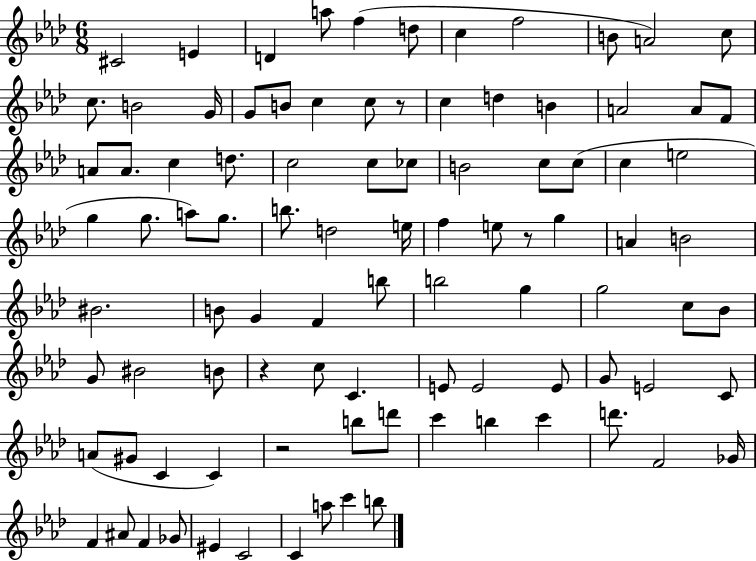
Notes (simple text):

C#4/h E4/q D4/q A5/e F5/q D5/e C5/q F5/h B4/e A4/h C5/e C5/e. B4/h G4/s G4/e B4/e C5/q C5/e R/e C5/q D5/q B4/q A4/h A4/e F4/e A4/e A4/e. C5/q D5/e. C5/h C5/e Cb5/e B4/h C5/e C5/e C5/q E5/h G5/q G5/e. A5/e G5/e. B5/e. D5/h E5/s F5/q E5/e R/e G5/q A4/q B4/h B#4/h. B4/e G4/q F4/q B5/e B5/h G5/q G5/h C5/e Bb4/e G4/e B#4/h B4/e R/q C5/e C4/q. E4/e E4/h E4/e G4/e E4/h C4/e A4/e G#4/e C4/q C4/q R/h B5/e D6/e C6/q B5/q C6/q D6/e. F4/h Gb4/s F4/q A#4/e F4/q Gb4/e E#4/q C4/h C4/q A5/e C6/q B5/e